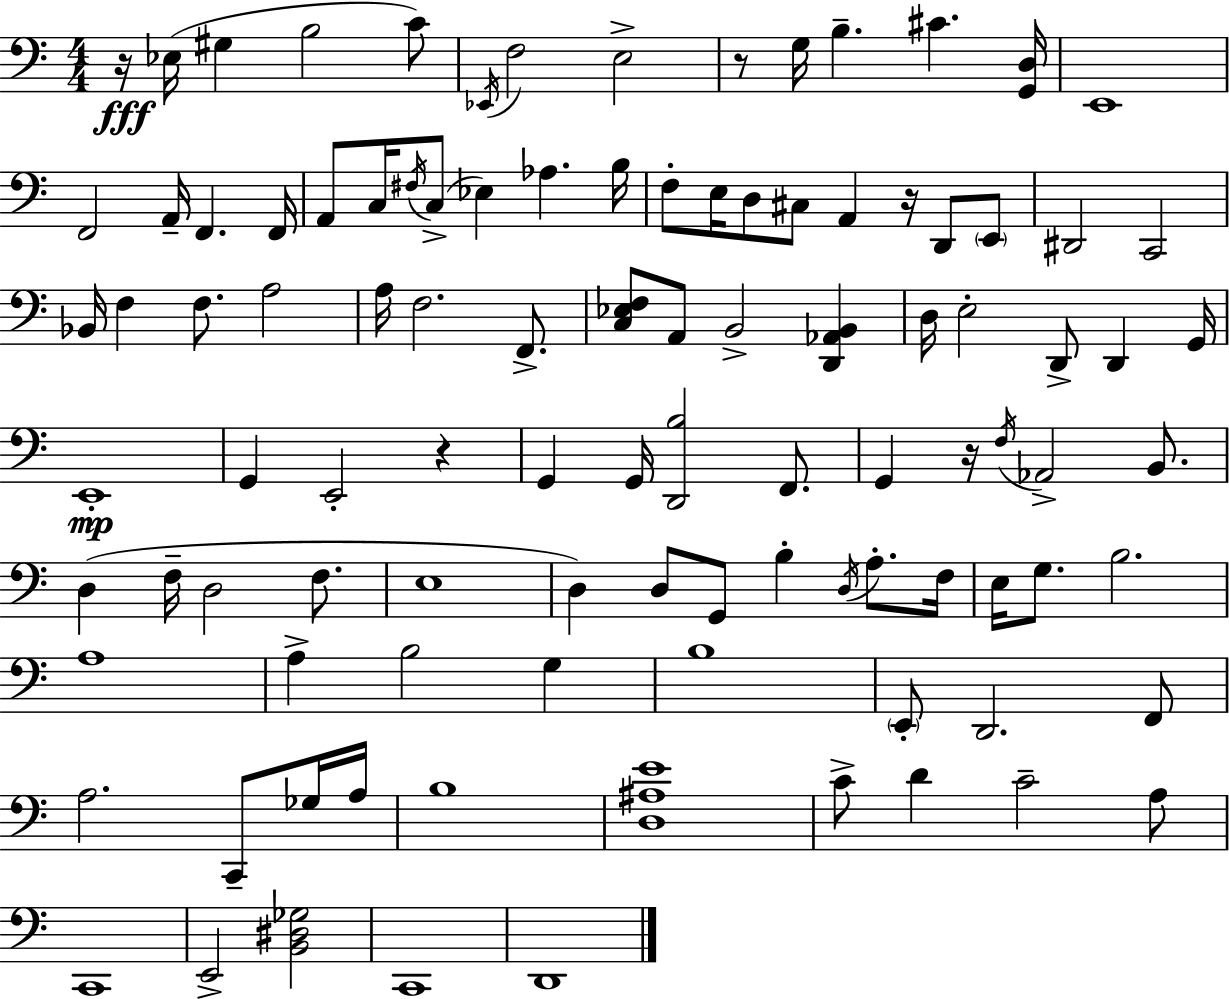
R/s Eb3/s G#3/q B3/h C4/e {Eb2/s} F3/h E3/h R/e G3/s B3/q. C#4/q. [G2,D3]/s E2/w F2/h A2/s F2/q. F2/s A2/e C3/s {F#3/s} C3/e Eb3/q Ab3/q. B3/s F3/e E3/s D3/e C#3/e A2/q R/s D2/e E2/e D#2/h C2/h Bb2/s F3/q F3/e. A3/h A3/s F3/h. F2/e. [C3,Eb3,F3]/e A2/e B2/h [D2,Ab2,B2]/q D3/s E3/h D2/e D2/q G2/s E2/w G2/q E2/h R/q G2/q G2/s [D2,B3]/h F2/e. G2/q R/s {F3/s} Ab2/h B2/e. D3/q F3/s D3/h F3/e. E3/w D3/q D3/e G2/e B3/q {D3/s} A3/e. F3/s E3/s G3/e. B3/h. A3/w A3/q B3/h G3/q B3/w E2/e D2/h. F2/e A3/h. C2/e Gb3/s A3/s B3/w [D3,A#3,E4]/w C4/e D4/q C4/h A3/e C2/w E2/h [B2,D#3,Gb3]/h C2/w D2/w